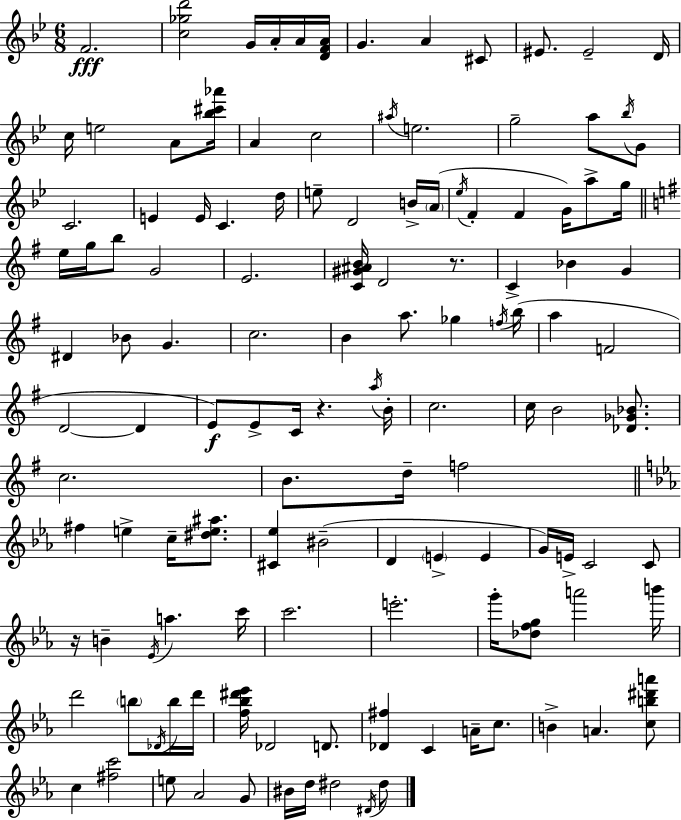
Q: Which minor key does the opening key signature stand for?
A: G minor